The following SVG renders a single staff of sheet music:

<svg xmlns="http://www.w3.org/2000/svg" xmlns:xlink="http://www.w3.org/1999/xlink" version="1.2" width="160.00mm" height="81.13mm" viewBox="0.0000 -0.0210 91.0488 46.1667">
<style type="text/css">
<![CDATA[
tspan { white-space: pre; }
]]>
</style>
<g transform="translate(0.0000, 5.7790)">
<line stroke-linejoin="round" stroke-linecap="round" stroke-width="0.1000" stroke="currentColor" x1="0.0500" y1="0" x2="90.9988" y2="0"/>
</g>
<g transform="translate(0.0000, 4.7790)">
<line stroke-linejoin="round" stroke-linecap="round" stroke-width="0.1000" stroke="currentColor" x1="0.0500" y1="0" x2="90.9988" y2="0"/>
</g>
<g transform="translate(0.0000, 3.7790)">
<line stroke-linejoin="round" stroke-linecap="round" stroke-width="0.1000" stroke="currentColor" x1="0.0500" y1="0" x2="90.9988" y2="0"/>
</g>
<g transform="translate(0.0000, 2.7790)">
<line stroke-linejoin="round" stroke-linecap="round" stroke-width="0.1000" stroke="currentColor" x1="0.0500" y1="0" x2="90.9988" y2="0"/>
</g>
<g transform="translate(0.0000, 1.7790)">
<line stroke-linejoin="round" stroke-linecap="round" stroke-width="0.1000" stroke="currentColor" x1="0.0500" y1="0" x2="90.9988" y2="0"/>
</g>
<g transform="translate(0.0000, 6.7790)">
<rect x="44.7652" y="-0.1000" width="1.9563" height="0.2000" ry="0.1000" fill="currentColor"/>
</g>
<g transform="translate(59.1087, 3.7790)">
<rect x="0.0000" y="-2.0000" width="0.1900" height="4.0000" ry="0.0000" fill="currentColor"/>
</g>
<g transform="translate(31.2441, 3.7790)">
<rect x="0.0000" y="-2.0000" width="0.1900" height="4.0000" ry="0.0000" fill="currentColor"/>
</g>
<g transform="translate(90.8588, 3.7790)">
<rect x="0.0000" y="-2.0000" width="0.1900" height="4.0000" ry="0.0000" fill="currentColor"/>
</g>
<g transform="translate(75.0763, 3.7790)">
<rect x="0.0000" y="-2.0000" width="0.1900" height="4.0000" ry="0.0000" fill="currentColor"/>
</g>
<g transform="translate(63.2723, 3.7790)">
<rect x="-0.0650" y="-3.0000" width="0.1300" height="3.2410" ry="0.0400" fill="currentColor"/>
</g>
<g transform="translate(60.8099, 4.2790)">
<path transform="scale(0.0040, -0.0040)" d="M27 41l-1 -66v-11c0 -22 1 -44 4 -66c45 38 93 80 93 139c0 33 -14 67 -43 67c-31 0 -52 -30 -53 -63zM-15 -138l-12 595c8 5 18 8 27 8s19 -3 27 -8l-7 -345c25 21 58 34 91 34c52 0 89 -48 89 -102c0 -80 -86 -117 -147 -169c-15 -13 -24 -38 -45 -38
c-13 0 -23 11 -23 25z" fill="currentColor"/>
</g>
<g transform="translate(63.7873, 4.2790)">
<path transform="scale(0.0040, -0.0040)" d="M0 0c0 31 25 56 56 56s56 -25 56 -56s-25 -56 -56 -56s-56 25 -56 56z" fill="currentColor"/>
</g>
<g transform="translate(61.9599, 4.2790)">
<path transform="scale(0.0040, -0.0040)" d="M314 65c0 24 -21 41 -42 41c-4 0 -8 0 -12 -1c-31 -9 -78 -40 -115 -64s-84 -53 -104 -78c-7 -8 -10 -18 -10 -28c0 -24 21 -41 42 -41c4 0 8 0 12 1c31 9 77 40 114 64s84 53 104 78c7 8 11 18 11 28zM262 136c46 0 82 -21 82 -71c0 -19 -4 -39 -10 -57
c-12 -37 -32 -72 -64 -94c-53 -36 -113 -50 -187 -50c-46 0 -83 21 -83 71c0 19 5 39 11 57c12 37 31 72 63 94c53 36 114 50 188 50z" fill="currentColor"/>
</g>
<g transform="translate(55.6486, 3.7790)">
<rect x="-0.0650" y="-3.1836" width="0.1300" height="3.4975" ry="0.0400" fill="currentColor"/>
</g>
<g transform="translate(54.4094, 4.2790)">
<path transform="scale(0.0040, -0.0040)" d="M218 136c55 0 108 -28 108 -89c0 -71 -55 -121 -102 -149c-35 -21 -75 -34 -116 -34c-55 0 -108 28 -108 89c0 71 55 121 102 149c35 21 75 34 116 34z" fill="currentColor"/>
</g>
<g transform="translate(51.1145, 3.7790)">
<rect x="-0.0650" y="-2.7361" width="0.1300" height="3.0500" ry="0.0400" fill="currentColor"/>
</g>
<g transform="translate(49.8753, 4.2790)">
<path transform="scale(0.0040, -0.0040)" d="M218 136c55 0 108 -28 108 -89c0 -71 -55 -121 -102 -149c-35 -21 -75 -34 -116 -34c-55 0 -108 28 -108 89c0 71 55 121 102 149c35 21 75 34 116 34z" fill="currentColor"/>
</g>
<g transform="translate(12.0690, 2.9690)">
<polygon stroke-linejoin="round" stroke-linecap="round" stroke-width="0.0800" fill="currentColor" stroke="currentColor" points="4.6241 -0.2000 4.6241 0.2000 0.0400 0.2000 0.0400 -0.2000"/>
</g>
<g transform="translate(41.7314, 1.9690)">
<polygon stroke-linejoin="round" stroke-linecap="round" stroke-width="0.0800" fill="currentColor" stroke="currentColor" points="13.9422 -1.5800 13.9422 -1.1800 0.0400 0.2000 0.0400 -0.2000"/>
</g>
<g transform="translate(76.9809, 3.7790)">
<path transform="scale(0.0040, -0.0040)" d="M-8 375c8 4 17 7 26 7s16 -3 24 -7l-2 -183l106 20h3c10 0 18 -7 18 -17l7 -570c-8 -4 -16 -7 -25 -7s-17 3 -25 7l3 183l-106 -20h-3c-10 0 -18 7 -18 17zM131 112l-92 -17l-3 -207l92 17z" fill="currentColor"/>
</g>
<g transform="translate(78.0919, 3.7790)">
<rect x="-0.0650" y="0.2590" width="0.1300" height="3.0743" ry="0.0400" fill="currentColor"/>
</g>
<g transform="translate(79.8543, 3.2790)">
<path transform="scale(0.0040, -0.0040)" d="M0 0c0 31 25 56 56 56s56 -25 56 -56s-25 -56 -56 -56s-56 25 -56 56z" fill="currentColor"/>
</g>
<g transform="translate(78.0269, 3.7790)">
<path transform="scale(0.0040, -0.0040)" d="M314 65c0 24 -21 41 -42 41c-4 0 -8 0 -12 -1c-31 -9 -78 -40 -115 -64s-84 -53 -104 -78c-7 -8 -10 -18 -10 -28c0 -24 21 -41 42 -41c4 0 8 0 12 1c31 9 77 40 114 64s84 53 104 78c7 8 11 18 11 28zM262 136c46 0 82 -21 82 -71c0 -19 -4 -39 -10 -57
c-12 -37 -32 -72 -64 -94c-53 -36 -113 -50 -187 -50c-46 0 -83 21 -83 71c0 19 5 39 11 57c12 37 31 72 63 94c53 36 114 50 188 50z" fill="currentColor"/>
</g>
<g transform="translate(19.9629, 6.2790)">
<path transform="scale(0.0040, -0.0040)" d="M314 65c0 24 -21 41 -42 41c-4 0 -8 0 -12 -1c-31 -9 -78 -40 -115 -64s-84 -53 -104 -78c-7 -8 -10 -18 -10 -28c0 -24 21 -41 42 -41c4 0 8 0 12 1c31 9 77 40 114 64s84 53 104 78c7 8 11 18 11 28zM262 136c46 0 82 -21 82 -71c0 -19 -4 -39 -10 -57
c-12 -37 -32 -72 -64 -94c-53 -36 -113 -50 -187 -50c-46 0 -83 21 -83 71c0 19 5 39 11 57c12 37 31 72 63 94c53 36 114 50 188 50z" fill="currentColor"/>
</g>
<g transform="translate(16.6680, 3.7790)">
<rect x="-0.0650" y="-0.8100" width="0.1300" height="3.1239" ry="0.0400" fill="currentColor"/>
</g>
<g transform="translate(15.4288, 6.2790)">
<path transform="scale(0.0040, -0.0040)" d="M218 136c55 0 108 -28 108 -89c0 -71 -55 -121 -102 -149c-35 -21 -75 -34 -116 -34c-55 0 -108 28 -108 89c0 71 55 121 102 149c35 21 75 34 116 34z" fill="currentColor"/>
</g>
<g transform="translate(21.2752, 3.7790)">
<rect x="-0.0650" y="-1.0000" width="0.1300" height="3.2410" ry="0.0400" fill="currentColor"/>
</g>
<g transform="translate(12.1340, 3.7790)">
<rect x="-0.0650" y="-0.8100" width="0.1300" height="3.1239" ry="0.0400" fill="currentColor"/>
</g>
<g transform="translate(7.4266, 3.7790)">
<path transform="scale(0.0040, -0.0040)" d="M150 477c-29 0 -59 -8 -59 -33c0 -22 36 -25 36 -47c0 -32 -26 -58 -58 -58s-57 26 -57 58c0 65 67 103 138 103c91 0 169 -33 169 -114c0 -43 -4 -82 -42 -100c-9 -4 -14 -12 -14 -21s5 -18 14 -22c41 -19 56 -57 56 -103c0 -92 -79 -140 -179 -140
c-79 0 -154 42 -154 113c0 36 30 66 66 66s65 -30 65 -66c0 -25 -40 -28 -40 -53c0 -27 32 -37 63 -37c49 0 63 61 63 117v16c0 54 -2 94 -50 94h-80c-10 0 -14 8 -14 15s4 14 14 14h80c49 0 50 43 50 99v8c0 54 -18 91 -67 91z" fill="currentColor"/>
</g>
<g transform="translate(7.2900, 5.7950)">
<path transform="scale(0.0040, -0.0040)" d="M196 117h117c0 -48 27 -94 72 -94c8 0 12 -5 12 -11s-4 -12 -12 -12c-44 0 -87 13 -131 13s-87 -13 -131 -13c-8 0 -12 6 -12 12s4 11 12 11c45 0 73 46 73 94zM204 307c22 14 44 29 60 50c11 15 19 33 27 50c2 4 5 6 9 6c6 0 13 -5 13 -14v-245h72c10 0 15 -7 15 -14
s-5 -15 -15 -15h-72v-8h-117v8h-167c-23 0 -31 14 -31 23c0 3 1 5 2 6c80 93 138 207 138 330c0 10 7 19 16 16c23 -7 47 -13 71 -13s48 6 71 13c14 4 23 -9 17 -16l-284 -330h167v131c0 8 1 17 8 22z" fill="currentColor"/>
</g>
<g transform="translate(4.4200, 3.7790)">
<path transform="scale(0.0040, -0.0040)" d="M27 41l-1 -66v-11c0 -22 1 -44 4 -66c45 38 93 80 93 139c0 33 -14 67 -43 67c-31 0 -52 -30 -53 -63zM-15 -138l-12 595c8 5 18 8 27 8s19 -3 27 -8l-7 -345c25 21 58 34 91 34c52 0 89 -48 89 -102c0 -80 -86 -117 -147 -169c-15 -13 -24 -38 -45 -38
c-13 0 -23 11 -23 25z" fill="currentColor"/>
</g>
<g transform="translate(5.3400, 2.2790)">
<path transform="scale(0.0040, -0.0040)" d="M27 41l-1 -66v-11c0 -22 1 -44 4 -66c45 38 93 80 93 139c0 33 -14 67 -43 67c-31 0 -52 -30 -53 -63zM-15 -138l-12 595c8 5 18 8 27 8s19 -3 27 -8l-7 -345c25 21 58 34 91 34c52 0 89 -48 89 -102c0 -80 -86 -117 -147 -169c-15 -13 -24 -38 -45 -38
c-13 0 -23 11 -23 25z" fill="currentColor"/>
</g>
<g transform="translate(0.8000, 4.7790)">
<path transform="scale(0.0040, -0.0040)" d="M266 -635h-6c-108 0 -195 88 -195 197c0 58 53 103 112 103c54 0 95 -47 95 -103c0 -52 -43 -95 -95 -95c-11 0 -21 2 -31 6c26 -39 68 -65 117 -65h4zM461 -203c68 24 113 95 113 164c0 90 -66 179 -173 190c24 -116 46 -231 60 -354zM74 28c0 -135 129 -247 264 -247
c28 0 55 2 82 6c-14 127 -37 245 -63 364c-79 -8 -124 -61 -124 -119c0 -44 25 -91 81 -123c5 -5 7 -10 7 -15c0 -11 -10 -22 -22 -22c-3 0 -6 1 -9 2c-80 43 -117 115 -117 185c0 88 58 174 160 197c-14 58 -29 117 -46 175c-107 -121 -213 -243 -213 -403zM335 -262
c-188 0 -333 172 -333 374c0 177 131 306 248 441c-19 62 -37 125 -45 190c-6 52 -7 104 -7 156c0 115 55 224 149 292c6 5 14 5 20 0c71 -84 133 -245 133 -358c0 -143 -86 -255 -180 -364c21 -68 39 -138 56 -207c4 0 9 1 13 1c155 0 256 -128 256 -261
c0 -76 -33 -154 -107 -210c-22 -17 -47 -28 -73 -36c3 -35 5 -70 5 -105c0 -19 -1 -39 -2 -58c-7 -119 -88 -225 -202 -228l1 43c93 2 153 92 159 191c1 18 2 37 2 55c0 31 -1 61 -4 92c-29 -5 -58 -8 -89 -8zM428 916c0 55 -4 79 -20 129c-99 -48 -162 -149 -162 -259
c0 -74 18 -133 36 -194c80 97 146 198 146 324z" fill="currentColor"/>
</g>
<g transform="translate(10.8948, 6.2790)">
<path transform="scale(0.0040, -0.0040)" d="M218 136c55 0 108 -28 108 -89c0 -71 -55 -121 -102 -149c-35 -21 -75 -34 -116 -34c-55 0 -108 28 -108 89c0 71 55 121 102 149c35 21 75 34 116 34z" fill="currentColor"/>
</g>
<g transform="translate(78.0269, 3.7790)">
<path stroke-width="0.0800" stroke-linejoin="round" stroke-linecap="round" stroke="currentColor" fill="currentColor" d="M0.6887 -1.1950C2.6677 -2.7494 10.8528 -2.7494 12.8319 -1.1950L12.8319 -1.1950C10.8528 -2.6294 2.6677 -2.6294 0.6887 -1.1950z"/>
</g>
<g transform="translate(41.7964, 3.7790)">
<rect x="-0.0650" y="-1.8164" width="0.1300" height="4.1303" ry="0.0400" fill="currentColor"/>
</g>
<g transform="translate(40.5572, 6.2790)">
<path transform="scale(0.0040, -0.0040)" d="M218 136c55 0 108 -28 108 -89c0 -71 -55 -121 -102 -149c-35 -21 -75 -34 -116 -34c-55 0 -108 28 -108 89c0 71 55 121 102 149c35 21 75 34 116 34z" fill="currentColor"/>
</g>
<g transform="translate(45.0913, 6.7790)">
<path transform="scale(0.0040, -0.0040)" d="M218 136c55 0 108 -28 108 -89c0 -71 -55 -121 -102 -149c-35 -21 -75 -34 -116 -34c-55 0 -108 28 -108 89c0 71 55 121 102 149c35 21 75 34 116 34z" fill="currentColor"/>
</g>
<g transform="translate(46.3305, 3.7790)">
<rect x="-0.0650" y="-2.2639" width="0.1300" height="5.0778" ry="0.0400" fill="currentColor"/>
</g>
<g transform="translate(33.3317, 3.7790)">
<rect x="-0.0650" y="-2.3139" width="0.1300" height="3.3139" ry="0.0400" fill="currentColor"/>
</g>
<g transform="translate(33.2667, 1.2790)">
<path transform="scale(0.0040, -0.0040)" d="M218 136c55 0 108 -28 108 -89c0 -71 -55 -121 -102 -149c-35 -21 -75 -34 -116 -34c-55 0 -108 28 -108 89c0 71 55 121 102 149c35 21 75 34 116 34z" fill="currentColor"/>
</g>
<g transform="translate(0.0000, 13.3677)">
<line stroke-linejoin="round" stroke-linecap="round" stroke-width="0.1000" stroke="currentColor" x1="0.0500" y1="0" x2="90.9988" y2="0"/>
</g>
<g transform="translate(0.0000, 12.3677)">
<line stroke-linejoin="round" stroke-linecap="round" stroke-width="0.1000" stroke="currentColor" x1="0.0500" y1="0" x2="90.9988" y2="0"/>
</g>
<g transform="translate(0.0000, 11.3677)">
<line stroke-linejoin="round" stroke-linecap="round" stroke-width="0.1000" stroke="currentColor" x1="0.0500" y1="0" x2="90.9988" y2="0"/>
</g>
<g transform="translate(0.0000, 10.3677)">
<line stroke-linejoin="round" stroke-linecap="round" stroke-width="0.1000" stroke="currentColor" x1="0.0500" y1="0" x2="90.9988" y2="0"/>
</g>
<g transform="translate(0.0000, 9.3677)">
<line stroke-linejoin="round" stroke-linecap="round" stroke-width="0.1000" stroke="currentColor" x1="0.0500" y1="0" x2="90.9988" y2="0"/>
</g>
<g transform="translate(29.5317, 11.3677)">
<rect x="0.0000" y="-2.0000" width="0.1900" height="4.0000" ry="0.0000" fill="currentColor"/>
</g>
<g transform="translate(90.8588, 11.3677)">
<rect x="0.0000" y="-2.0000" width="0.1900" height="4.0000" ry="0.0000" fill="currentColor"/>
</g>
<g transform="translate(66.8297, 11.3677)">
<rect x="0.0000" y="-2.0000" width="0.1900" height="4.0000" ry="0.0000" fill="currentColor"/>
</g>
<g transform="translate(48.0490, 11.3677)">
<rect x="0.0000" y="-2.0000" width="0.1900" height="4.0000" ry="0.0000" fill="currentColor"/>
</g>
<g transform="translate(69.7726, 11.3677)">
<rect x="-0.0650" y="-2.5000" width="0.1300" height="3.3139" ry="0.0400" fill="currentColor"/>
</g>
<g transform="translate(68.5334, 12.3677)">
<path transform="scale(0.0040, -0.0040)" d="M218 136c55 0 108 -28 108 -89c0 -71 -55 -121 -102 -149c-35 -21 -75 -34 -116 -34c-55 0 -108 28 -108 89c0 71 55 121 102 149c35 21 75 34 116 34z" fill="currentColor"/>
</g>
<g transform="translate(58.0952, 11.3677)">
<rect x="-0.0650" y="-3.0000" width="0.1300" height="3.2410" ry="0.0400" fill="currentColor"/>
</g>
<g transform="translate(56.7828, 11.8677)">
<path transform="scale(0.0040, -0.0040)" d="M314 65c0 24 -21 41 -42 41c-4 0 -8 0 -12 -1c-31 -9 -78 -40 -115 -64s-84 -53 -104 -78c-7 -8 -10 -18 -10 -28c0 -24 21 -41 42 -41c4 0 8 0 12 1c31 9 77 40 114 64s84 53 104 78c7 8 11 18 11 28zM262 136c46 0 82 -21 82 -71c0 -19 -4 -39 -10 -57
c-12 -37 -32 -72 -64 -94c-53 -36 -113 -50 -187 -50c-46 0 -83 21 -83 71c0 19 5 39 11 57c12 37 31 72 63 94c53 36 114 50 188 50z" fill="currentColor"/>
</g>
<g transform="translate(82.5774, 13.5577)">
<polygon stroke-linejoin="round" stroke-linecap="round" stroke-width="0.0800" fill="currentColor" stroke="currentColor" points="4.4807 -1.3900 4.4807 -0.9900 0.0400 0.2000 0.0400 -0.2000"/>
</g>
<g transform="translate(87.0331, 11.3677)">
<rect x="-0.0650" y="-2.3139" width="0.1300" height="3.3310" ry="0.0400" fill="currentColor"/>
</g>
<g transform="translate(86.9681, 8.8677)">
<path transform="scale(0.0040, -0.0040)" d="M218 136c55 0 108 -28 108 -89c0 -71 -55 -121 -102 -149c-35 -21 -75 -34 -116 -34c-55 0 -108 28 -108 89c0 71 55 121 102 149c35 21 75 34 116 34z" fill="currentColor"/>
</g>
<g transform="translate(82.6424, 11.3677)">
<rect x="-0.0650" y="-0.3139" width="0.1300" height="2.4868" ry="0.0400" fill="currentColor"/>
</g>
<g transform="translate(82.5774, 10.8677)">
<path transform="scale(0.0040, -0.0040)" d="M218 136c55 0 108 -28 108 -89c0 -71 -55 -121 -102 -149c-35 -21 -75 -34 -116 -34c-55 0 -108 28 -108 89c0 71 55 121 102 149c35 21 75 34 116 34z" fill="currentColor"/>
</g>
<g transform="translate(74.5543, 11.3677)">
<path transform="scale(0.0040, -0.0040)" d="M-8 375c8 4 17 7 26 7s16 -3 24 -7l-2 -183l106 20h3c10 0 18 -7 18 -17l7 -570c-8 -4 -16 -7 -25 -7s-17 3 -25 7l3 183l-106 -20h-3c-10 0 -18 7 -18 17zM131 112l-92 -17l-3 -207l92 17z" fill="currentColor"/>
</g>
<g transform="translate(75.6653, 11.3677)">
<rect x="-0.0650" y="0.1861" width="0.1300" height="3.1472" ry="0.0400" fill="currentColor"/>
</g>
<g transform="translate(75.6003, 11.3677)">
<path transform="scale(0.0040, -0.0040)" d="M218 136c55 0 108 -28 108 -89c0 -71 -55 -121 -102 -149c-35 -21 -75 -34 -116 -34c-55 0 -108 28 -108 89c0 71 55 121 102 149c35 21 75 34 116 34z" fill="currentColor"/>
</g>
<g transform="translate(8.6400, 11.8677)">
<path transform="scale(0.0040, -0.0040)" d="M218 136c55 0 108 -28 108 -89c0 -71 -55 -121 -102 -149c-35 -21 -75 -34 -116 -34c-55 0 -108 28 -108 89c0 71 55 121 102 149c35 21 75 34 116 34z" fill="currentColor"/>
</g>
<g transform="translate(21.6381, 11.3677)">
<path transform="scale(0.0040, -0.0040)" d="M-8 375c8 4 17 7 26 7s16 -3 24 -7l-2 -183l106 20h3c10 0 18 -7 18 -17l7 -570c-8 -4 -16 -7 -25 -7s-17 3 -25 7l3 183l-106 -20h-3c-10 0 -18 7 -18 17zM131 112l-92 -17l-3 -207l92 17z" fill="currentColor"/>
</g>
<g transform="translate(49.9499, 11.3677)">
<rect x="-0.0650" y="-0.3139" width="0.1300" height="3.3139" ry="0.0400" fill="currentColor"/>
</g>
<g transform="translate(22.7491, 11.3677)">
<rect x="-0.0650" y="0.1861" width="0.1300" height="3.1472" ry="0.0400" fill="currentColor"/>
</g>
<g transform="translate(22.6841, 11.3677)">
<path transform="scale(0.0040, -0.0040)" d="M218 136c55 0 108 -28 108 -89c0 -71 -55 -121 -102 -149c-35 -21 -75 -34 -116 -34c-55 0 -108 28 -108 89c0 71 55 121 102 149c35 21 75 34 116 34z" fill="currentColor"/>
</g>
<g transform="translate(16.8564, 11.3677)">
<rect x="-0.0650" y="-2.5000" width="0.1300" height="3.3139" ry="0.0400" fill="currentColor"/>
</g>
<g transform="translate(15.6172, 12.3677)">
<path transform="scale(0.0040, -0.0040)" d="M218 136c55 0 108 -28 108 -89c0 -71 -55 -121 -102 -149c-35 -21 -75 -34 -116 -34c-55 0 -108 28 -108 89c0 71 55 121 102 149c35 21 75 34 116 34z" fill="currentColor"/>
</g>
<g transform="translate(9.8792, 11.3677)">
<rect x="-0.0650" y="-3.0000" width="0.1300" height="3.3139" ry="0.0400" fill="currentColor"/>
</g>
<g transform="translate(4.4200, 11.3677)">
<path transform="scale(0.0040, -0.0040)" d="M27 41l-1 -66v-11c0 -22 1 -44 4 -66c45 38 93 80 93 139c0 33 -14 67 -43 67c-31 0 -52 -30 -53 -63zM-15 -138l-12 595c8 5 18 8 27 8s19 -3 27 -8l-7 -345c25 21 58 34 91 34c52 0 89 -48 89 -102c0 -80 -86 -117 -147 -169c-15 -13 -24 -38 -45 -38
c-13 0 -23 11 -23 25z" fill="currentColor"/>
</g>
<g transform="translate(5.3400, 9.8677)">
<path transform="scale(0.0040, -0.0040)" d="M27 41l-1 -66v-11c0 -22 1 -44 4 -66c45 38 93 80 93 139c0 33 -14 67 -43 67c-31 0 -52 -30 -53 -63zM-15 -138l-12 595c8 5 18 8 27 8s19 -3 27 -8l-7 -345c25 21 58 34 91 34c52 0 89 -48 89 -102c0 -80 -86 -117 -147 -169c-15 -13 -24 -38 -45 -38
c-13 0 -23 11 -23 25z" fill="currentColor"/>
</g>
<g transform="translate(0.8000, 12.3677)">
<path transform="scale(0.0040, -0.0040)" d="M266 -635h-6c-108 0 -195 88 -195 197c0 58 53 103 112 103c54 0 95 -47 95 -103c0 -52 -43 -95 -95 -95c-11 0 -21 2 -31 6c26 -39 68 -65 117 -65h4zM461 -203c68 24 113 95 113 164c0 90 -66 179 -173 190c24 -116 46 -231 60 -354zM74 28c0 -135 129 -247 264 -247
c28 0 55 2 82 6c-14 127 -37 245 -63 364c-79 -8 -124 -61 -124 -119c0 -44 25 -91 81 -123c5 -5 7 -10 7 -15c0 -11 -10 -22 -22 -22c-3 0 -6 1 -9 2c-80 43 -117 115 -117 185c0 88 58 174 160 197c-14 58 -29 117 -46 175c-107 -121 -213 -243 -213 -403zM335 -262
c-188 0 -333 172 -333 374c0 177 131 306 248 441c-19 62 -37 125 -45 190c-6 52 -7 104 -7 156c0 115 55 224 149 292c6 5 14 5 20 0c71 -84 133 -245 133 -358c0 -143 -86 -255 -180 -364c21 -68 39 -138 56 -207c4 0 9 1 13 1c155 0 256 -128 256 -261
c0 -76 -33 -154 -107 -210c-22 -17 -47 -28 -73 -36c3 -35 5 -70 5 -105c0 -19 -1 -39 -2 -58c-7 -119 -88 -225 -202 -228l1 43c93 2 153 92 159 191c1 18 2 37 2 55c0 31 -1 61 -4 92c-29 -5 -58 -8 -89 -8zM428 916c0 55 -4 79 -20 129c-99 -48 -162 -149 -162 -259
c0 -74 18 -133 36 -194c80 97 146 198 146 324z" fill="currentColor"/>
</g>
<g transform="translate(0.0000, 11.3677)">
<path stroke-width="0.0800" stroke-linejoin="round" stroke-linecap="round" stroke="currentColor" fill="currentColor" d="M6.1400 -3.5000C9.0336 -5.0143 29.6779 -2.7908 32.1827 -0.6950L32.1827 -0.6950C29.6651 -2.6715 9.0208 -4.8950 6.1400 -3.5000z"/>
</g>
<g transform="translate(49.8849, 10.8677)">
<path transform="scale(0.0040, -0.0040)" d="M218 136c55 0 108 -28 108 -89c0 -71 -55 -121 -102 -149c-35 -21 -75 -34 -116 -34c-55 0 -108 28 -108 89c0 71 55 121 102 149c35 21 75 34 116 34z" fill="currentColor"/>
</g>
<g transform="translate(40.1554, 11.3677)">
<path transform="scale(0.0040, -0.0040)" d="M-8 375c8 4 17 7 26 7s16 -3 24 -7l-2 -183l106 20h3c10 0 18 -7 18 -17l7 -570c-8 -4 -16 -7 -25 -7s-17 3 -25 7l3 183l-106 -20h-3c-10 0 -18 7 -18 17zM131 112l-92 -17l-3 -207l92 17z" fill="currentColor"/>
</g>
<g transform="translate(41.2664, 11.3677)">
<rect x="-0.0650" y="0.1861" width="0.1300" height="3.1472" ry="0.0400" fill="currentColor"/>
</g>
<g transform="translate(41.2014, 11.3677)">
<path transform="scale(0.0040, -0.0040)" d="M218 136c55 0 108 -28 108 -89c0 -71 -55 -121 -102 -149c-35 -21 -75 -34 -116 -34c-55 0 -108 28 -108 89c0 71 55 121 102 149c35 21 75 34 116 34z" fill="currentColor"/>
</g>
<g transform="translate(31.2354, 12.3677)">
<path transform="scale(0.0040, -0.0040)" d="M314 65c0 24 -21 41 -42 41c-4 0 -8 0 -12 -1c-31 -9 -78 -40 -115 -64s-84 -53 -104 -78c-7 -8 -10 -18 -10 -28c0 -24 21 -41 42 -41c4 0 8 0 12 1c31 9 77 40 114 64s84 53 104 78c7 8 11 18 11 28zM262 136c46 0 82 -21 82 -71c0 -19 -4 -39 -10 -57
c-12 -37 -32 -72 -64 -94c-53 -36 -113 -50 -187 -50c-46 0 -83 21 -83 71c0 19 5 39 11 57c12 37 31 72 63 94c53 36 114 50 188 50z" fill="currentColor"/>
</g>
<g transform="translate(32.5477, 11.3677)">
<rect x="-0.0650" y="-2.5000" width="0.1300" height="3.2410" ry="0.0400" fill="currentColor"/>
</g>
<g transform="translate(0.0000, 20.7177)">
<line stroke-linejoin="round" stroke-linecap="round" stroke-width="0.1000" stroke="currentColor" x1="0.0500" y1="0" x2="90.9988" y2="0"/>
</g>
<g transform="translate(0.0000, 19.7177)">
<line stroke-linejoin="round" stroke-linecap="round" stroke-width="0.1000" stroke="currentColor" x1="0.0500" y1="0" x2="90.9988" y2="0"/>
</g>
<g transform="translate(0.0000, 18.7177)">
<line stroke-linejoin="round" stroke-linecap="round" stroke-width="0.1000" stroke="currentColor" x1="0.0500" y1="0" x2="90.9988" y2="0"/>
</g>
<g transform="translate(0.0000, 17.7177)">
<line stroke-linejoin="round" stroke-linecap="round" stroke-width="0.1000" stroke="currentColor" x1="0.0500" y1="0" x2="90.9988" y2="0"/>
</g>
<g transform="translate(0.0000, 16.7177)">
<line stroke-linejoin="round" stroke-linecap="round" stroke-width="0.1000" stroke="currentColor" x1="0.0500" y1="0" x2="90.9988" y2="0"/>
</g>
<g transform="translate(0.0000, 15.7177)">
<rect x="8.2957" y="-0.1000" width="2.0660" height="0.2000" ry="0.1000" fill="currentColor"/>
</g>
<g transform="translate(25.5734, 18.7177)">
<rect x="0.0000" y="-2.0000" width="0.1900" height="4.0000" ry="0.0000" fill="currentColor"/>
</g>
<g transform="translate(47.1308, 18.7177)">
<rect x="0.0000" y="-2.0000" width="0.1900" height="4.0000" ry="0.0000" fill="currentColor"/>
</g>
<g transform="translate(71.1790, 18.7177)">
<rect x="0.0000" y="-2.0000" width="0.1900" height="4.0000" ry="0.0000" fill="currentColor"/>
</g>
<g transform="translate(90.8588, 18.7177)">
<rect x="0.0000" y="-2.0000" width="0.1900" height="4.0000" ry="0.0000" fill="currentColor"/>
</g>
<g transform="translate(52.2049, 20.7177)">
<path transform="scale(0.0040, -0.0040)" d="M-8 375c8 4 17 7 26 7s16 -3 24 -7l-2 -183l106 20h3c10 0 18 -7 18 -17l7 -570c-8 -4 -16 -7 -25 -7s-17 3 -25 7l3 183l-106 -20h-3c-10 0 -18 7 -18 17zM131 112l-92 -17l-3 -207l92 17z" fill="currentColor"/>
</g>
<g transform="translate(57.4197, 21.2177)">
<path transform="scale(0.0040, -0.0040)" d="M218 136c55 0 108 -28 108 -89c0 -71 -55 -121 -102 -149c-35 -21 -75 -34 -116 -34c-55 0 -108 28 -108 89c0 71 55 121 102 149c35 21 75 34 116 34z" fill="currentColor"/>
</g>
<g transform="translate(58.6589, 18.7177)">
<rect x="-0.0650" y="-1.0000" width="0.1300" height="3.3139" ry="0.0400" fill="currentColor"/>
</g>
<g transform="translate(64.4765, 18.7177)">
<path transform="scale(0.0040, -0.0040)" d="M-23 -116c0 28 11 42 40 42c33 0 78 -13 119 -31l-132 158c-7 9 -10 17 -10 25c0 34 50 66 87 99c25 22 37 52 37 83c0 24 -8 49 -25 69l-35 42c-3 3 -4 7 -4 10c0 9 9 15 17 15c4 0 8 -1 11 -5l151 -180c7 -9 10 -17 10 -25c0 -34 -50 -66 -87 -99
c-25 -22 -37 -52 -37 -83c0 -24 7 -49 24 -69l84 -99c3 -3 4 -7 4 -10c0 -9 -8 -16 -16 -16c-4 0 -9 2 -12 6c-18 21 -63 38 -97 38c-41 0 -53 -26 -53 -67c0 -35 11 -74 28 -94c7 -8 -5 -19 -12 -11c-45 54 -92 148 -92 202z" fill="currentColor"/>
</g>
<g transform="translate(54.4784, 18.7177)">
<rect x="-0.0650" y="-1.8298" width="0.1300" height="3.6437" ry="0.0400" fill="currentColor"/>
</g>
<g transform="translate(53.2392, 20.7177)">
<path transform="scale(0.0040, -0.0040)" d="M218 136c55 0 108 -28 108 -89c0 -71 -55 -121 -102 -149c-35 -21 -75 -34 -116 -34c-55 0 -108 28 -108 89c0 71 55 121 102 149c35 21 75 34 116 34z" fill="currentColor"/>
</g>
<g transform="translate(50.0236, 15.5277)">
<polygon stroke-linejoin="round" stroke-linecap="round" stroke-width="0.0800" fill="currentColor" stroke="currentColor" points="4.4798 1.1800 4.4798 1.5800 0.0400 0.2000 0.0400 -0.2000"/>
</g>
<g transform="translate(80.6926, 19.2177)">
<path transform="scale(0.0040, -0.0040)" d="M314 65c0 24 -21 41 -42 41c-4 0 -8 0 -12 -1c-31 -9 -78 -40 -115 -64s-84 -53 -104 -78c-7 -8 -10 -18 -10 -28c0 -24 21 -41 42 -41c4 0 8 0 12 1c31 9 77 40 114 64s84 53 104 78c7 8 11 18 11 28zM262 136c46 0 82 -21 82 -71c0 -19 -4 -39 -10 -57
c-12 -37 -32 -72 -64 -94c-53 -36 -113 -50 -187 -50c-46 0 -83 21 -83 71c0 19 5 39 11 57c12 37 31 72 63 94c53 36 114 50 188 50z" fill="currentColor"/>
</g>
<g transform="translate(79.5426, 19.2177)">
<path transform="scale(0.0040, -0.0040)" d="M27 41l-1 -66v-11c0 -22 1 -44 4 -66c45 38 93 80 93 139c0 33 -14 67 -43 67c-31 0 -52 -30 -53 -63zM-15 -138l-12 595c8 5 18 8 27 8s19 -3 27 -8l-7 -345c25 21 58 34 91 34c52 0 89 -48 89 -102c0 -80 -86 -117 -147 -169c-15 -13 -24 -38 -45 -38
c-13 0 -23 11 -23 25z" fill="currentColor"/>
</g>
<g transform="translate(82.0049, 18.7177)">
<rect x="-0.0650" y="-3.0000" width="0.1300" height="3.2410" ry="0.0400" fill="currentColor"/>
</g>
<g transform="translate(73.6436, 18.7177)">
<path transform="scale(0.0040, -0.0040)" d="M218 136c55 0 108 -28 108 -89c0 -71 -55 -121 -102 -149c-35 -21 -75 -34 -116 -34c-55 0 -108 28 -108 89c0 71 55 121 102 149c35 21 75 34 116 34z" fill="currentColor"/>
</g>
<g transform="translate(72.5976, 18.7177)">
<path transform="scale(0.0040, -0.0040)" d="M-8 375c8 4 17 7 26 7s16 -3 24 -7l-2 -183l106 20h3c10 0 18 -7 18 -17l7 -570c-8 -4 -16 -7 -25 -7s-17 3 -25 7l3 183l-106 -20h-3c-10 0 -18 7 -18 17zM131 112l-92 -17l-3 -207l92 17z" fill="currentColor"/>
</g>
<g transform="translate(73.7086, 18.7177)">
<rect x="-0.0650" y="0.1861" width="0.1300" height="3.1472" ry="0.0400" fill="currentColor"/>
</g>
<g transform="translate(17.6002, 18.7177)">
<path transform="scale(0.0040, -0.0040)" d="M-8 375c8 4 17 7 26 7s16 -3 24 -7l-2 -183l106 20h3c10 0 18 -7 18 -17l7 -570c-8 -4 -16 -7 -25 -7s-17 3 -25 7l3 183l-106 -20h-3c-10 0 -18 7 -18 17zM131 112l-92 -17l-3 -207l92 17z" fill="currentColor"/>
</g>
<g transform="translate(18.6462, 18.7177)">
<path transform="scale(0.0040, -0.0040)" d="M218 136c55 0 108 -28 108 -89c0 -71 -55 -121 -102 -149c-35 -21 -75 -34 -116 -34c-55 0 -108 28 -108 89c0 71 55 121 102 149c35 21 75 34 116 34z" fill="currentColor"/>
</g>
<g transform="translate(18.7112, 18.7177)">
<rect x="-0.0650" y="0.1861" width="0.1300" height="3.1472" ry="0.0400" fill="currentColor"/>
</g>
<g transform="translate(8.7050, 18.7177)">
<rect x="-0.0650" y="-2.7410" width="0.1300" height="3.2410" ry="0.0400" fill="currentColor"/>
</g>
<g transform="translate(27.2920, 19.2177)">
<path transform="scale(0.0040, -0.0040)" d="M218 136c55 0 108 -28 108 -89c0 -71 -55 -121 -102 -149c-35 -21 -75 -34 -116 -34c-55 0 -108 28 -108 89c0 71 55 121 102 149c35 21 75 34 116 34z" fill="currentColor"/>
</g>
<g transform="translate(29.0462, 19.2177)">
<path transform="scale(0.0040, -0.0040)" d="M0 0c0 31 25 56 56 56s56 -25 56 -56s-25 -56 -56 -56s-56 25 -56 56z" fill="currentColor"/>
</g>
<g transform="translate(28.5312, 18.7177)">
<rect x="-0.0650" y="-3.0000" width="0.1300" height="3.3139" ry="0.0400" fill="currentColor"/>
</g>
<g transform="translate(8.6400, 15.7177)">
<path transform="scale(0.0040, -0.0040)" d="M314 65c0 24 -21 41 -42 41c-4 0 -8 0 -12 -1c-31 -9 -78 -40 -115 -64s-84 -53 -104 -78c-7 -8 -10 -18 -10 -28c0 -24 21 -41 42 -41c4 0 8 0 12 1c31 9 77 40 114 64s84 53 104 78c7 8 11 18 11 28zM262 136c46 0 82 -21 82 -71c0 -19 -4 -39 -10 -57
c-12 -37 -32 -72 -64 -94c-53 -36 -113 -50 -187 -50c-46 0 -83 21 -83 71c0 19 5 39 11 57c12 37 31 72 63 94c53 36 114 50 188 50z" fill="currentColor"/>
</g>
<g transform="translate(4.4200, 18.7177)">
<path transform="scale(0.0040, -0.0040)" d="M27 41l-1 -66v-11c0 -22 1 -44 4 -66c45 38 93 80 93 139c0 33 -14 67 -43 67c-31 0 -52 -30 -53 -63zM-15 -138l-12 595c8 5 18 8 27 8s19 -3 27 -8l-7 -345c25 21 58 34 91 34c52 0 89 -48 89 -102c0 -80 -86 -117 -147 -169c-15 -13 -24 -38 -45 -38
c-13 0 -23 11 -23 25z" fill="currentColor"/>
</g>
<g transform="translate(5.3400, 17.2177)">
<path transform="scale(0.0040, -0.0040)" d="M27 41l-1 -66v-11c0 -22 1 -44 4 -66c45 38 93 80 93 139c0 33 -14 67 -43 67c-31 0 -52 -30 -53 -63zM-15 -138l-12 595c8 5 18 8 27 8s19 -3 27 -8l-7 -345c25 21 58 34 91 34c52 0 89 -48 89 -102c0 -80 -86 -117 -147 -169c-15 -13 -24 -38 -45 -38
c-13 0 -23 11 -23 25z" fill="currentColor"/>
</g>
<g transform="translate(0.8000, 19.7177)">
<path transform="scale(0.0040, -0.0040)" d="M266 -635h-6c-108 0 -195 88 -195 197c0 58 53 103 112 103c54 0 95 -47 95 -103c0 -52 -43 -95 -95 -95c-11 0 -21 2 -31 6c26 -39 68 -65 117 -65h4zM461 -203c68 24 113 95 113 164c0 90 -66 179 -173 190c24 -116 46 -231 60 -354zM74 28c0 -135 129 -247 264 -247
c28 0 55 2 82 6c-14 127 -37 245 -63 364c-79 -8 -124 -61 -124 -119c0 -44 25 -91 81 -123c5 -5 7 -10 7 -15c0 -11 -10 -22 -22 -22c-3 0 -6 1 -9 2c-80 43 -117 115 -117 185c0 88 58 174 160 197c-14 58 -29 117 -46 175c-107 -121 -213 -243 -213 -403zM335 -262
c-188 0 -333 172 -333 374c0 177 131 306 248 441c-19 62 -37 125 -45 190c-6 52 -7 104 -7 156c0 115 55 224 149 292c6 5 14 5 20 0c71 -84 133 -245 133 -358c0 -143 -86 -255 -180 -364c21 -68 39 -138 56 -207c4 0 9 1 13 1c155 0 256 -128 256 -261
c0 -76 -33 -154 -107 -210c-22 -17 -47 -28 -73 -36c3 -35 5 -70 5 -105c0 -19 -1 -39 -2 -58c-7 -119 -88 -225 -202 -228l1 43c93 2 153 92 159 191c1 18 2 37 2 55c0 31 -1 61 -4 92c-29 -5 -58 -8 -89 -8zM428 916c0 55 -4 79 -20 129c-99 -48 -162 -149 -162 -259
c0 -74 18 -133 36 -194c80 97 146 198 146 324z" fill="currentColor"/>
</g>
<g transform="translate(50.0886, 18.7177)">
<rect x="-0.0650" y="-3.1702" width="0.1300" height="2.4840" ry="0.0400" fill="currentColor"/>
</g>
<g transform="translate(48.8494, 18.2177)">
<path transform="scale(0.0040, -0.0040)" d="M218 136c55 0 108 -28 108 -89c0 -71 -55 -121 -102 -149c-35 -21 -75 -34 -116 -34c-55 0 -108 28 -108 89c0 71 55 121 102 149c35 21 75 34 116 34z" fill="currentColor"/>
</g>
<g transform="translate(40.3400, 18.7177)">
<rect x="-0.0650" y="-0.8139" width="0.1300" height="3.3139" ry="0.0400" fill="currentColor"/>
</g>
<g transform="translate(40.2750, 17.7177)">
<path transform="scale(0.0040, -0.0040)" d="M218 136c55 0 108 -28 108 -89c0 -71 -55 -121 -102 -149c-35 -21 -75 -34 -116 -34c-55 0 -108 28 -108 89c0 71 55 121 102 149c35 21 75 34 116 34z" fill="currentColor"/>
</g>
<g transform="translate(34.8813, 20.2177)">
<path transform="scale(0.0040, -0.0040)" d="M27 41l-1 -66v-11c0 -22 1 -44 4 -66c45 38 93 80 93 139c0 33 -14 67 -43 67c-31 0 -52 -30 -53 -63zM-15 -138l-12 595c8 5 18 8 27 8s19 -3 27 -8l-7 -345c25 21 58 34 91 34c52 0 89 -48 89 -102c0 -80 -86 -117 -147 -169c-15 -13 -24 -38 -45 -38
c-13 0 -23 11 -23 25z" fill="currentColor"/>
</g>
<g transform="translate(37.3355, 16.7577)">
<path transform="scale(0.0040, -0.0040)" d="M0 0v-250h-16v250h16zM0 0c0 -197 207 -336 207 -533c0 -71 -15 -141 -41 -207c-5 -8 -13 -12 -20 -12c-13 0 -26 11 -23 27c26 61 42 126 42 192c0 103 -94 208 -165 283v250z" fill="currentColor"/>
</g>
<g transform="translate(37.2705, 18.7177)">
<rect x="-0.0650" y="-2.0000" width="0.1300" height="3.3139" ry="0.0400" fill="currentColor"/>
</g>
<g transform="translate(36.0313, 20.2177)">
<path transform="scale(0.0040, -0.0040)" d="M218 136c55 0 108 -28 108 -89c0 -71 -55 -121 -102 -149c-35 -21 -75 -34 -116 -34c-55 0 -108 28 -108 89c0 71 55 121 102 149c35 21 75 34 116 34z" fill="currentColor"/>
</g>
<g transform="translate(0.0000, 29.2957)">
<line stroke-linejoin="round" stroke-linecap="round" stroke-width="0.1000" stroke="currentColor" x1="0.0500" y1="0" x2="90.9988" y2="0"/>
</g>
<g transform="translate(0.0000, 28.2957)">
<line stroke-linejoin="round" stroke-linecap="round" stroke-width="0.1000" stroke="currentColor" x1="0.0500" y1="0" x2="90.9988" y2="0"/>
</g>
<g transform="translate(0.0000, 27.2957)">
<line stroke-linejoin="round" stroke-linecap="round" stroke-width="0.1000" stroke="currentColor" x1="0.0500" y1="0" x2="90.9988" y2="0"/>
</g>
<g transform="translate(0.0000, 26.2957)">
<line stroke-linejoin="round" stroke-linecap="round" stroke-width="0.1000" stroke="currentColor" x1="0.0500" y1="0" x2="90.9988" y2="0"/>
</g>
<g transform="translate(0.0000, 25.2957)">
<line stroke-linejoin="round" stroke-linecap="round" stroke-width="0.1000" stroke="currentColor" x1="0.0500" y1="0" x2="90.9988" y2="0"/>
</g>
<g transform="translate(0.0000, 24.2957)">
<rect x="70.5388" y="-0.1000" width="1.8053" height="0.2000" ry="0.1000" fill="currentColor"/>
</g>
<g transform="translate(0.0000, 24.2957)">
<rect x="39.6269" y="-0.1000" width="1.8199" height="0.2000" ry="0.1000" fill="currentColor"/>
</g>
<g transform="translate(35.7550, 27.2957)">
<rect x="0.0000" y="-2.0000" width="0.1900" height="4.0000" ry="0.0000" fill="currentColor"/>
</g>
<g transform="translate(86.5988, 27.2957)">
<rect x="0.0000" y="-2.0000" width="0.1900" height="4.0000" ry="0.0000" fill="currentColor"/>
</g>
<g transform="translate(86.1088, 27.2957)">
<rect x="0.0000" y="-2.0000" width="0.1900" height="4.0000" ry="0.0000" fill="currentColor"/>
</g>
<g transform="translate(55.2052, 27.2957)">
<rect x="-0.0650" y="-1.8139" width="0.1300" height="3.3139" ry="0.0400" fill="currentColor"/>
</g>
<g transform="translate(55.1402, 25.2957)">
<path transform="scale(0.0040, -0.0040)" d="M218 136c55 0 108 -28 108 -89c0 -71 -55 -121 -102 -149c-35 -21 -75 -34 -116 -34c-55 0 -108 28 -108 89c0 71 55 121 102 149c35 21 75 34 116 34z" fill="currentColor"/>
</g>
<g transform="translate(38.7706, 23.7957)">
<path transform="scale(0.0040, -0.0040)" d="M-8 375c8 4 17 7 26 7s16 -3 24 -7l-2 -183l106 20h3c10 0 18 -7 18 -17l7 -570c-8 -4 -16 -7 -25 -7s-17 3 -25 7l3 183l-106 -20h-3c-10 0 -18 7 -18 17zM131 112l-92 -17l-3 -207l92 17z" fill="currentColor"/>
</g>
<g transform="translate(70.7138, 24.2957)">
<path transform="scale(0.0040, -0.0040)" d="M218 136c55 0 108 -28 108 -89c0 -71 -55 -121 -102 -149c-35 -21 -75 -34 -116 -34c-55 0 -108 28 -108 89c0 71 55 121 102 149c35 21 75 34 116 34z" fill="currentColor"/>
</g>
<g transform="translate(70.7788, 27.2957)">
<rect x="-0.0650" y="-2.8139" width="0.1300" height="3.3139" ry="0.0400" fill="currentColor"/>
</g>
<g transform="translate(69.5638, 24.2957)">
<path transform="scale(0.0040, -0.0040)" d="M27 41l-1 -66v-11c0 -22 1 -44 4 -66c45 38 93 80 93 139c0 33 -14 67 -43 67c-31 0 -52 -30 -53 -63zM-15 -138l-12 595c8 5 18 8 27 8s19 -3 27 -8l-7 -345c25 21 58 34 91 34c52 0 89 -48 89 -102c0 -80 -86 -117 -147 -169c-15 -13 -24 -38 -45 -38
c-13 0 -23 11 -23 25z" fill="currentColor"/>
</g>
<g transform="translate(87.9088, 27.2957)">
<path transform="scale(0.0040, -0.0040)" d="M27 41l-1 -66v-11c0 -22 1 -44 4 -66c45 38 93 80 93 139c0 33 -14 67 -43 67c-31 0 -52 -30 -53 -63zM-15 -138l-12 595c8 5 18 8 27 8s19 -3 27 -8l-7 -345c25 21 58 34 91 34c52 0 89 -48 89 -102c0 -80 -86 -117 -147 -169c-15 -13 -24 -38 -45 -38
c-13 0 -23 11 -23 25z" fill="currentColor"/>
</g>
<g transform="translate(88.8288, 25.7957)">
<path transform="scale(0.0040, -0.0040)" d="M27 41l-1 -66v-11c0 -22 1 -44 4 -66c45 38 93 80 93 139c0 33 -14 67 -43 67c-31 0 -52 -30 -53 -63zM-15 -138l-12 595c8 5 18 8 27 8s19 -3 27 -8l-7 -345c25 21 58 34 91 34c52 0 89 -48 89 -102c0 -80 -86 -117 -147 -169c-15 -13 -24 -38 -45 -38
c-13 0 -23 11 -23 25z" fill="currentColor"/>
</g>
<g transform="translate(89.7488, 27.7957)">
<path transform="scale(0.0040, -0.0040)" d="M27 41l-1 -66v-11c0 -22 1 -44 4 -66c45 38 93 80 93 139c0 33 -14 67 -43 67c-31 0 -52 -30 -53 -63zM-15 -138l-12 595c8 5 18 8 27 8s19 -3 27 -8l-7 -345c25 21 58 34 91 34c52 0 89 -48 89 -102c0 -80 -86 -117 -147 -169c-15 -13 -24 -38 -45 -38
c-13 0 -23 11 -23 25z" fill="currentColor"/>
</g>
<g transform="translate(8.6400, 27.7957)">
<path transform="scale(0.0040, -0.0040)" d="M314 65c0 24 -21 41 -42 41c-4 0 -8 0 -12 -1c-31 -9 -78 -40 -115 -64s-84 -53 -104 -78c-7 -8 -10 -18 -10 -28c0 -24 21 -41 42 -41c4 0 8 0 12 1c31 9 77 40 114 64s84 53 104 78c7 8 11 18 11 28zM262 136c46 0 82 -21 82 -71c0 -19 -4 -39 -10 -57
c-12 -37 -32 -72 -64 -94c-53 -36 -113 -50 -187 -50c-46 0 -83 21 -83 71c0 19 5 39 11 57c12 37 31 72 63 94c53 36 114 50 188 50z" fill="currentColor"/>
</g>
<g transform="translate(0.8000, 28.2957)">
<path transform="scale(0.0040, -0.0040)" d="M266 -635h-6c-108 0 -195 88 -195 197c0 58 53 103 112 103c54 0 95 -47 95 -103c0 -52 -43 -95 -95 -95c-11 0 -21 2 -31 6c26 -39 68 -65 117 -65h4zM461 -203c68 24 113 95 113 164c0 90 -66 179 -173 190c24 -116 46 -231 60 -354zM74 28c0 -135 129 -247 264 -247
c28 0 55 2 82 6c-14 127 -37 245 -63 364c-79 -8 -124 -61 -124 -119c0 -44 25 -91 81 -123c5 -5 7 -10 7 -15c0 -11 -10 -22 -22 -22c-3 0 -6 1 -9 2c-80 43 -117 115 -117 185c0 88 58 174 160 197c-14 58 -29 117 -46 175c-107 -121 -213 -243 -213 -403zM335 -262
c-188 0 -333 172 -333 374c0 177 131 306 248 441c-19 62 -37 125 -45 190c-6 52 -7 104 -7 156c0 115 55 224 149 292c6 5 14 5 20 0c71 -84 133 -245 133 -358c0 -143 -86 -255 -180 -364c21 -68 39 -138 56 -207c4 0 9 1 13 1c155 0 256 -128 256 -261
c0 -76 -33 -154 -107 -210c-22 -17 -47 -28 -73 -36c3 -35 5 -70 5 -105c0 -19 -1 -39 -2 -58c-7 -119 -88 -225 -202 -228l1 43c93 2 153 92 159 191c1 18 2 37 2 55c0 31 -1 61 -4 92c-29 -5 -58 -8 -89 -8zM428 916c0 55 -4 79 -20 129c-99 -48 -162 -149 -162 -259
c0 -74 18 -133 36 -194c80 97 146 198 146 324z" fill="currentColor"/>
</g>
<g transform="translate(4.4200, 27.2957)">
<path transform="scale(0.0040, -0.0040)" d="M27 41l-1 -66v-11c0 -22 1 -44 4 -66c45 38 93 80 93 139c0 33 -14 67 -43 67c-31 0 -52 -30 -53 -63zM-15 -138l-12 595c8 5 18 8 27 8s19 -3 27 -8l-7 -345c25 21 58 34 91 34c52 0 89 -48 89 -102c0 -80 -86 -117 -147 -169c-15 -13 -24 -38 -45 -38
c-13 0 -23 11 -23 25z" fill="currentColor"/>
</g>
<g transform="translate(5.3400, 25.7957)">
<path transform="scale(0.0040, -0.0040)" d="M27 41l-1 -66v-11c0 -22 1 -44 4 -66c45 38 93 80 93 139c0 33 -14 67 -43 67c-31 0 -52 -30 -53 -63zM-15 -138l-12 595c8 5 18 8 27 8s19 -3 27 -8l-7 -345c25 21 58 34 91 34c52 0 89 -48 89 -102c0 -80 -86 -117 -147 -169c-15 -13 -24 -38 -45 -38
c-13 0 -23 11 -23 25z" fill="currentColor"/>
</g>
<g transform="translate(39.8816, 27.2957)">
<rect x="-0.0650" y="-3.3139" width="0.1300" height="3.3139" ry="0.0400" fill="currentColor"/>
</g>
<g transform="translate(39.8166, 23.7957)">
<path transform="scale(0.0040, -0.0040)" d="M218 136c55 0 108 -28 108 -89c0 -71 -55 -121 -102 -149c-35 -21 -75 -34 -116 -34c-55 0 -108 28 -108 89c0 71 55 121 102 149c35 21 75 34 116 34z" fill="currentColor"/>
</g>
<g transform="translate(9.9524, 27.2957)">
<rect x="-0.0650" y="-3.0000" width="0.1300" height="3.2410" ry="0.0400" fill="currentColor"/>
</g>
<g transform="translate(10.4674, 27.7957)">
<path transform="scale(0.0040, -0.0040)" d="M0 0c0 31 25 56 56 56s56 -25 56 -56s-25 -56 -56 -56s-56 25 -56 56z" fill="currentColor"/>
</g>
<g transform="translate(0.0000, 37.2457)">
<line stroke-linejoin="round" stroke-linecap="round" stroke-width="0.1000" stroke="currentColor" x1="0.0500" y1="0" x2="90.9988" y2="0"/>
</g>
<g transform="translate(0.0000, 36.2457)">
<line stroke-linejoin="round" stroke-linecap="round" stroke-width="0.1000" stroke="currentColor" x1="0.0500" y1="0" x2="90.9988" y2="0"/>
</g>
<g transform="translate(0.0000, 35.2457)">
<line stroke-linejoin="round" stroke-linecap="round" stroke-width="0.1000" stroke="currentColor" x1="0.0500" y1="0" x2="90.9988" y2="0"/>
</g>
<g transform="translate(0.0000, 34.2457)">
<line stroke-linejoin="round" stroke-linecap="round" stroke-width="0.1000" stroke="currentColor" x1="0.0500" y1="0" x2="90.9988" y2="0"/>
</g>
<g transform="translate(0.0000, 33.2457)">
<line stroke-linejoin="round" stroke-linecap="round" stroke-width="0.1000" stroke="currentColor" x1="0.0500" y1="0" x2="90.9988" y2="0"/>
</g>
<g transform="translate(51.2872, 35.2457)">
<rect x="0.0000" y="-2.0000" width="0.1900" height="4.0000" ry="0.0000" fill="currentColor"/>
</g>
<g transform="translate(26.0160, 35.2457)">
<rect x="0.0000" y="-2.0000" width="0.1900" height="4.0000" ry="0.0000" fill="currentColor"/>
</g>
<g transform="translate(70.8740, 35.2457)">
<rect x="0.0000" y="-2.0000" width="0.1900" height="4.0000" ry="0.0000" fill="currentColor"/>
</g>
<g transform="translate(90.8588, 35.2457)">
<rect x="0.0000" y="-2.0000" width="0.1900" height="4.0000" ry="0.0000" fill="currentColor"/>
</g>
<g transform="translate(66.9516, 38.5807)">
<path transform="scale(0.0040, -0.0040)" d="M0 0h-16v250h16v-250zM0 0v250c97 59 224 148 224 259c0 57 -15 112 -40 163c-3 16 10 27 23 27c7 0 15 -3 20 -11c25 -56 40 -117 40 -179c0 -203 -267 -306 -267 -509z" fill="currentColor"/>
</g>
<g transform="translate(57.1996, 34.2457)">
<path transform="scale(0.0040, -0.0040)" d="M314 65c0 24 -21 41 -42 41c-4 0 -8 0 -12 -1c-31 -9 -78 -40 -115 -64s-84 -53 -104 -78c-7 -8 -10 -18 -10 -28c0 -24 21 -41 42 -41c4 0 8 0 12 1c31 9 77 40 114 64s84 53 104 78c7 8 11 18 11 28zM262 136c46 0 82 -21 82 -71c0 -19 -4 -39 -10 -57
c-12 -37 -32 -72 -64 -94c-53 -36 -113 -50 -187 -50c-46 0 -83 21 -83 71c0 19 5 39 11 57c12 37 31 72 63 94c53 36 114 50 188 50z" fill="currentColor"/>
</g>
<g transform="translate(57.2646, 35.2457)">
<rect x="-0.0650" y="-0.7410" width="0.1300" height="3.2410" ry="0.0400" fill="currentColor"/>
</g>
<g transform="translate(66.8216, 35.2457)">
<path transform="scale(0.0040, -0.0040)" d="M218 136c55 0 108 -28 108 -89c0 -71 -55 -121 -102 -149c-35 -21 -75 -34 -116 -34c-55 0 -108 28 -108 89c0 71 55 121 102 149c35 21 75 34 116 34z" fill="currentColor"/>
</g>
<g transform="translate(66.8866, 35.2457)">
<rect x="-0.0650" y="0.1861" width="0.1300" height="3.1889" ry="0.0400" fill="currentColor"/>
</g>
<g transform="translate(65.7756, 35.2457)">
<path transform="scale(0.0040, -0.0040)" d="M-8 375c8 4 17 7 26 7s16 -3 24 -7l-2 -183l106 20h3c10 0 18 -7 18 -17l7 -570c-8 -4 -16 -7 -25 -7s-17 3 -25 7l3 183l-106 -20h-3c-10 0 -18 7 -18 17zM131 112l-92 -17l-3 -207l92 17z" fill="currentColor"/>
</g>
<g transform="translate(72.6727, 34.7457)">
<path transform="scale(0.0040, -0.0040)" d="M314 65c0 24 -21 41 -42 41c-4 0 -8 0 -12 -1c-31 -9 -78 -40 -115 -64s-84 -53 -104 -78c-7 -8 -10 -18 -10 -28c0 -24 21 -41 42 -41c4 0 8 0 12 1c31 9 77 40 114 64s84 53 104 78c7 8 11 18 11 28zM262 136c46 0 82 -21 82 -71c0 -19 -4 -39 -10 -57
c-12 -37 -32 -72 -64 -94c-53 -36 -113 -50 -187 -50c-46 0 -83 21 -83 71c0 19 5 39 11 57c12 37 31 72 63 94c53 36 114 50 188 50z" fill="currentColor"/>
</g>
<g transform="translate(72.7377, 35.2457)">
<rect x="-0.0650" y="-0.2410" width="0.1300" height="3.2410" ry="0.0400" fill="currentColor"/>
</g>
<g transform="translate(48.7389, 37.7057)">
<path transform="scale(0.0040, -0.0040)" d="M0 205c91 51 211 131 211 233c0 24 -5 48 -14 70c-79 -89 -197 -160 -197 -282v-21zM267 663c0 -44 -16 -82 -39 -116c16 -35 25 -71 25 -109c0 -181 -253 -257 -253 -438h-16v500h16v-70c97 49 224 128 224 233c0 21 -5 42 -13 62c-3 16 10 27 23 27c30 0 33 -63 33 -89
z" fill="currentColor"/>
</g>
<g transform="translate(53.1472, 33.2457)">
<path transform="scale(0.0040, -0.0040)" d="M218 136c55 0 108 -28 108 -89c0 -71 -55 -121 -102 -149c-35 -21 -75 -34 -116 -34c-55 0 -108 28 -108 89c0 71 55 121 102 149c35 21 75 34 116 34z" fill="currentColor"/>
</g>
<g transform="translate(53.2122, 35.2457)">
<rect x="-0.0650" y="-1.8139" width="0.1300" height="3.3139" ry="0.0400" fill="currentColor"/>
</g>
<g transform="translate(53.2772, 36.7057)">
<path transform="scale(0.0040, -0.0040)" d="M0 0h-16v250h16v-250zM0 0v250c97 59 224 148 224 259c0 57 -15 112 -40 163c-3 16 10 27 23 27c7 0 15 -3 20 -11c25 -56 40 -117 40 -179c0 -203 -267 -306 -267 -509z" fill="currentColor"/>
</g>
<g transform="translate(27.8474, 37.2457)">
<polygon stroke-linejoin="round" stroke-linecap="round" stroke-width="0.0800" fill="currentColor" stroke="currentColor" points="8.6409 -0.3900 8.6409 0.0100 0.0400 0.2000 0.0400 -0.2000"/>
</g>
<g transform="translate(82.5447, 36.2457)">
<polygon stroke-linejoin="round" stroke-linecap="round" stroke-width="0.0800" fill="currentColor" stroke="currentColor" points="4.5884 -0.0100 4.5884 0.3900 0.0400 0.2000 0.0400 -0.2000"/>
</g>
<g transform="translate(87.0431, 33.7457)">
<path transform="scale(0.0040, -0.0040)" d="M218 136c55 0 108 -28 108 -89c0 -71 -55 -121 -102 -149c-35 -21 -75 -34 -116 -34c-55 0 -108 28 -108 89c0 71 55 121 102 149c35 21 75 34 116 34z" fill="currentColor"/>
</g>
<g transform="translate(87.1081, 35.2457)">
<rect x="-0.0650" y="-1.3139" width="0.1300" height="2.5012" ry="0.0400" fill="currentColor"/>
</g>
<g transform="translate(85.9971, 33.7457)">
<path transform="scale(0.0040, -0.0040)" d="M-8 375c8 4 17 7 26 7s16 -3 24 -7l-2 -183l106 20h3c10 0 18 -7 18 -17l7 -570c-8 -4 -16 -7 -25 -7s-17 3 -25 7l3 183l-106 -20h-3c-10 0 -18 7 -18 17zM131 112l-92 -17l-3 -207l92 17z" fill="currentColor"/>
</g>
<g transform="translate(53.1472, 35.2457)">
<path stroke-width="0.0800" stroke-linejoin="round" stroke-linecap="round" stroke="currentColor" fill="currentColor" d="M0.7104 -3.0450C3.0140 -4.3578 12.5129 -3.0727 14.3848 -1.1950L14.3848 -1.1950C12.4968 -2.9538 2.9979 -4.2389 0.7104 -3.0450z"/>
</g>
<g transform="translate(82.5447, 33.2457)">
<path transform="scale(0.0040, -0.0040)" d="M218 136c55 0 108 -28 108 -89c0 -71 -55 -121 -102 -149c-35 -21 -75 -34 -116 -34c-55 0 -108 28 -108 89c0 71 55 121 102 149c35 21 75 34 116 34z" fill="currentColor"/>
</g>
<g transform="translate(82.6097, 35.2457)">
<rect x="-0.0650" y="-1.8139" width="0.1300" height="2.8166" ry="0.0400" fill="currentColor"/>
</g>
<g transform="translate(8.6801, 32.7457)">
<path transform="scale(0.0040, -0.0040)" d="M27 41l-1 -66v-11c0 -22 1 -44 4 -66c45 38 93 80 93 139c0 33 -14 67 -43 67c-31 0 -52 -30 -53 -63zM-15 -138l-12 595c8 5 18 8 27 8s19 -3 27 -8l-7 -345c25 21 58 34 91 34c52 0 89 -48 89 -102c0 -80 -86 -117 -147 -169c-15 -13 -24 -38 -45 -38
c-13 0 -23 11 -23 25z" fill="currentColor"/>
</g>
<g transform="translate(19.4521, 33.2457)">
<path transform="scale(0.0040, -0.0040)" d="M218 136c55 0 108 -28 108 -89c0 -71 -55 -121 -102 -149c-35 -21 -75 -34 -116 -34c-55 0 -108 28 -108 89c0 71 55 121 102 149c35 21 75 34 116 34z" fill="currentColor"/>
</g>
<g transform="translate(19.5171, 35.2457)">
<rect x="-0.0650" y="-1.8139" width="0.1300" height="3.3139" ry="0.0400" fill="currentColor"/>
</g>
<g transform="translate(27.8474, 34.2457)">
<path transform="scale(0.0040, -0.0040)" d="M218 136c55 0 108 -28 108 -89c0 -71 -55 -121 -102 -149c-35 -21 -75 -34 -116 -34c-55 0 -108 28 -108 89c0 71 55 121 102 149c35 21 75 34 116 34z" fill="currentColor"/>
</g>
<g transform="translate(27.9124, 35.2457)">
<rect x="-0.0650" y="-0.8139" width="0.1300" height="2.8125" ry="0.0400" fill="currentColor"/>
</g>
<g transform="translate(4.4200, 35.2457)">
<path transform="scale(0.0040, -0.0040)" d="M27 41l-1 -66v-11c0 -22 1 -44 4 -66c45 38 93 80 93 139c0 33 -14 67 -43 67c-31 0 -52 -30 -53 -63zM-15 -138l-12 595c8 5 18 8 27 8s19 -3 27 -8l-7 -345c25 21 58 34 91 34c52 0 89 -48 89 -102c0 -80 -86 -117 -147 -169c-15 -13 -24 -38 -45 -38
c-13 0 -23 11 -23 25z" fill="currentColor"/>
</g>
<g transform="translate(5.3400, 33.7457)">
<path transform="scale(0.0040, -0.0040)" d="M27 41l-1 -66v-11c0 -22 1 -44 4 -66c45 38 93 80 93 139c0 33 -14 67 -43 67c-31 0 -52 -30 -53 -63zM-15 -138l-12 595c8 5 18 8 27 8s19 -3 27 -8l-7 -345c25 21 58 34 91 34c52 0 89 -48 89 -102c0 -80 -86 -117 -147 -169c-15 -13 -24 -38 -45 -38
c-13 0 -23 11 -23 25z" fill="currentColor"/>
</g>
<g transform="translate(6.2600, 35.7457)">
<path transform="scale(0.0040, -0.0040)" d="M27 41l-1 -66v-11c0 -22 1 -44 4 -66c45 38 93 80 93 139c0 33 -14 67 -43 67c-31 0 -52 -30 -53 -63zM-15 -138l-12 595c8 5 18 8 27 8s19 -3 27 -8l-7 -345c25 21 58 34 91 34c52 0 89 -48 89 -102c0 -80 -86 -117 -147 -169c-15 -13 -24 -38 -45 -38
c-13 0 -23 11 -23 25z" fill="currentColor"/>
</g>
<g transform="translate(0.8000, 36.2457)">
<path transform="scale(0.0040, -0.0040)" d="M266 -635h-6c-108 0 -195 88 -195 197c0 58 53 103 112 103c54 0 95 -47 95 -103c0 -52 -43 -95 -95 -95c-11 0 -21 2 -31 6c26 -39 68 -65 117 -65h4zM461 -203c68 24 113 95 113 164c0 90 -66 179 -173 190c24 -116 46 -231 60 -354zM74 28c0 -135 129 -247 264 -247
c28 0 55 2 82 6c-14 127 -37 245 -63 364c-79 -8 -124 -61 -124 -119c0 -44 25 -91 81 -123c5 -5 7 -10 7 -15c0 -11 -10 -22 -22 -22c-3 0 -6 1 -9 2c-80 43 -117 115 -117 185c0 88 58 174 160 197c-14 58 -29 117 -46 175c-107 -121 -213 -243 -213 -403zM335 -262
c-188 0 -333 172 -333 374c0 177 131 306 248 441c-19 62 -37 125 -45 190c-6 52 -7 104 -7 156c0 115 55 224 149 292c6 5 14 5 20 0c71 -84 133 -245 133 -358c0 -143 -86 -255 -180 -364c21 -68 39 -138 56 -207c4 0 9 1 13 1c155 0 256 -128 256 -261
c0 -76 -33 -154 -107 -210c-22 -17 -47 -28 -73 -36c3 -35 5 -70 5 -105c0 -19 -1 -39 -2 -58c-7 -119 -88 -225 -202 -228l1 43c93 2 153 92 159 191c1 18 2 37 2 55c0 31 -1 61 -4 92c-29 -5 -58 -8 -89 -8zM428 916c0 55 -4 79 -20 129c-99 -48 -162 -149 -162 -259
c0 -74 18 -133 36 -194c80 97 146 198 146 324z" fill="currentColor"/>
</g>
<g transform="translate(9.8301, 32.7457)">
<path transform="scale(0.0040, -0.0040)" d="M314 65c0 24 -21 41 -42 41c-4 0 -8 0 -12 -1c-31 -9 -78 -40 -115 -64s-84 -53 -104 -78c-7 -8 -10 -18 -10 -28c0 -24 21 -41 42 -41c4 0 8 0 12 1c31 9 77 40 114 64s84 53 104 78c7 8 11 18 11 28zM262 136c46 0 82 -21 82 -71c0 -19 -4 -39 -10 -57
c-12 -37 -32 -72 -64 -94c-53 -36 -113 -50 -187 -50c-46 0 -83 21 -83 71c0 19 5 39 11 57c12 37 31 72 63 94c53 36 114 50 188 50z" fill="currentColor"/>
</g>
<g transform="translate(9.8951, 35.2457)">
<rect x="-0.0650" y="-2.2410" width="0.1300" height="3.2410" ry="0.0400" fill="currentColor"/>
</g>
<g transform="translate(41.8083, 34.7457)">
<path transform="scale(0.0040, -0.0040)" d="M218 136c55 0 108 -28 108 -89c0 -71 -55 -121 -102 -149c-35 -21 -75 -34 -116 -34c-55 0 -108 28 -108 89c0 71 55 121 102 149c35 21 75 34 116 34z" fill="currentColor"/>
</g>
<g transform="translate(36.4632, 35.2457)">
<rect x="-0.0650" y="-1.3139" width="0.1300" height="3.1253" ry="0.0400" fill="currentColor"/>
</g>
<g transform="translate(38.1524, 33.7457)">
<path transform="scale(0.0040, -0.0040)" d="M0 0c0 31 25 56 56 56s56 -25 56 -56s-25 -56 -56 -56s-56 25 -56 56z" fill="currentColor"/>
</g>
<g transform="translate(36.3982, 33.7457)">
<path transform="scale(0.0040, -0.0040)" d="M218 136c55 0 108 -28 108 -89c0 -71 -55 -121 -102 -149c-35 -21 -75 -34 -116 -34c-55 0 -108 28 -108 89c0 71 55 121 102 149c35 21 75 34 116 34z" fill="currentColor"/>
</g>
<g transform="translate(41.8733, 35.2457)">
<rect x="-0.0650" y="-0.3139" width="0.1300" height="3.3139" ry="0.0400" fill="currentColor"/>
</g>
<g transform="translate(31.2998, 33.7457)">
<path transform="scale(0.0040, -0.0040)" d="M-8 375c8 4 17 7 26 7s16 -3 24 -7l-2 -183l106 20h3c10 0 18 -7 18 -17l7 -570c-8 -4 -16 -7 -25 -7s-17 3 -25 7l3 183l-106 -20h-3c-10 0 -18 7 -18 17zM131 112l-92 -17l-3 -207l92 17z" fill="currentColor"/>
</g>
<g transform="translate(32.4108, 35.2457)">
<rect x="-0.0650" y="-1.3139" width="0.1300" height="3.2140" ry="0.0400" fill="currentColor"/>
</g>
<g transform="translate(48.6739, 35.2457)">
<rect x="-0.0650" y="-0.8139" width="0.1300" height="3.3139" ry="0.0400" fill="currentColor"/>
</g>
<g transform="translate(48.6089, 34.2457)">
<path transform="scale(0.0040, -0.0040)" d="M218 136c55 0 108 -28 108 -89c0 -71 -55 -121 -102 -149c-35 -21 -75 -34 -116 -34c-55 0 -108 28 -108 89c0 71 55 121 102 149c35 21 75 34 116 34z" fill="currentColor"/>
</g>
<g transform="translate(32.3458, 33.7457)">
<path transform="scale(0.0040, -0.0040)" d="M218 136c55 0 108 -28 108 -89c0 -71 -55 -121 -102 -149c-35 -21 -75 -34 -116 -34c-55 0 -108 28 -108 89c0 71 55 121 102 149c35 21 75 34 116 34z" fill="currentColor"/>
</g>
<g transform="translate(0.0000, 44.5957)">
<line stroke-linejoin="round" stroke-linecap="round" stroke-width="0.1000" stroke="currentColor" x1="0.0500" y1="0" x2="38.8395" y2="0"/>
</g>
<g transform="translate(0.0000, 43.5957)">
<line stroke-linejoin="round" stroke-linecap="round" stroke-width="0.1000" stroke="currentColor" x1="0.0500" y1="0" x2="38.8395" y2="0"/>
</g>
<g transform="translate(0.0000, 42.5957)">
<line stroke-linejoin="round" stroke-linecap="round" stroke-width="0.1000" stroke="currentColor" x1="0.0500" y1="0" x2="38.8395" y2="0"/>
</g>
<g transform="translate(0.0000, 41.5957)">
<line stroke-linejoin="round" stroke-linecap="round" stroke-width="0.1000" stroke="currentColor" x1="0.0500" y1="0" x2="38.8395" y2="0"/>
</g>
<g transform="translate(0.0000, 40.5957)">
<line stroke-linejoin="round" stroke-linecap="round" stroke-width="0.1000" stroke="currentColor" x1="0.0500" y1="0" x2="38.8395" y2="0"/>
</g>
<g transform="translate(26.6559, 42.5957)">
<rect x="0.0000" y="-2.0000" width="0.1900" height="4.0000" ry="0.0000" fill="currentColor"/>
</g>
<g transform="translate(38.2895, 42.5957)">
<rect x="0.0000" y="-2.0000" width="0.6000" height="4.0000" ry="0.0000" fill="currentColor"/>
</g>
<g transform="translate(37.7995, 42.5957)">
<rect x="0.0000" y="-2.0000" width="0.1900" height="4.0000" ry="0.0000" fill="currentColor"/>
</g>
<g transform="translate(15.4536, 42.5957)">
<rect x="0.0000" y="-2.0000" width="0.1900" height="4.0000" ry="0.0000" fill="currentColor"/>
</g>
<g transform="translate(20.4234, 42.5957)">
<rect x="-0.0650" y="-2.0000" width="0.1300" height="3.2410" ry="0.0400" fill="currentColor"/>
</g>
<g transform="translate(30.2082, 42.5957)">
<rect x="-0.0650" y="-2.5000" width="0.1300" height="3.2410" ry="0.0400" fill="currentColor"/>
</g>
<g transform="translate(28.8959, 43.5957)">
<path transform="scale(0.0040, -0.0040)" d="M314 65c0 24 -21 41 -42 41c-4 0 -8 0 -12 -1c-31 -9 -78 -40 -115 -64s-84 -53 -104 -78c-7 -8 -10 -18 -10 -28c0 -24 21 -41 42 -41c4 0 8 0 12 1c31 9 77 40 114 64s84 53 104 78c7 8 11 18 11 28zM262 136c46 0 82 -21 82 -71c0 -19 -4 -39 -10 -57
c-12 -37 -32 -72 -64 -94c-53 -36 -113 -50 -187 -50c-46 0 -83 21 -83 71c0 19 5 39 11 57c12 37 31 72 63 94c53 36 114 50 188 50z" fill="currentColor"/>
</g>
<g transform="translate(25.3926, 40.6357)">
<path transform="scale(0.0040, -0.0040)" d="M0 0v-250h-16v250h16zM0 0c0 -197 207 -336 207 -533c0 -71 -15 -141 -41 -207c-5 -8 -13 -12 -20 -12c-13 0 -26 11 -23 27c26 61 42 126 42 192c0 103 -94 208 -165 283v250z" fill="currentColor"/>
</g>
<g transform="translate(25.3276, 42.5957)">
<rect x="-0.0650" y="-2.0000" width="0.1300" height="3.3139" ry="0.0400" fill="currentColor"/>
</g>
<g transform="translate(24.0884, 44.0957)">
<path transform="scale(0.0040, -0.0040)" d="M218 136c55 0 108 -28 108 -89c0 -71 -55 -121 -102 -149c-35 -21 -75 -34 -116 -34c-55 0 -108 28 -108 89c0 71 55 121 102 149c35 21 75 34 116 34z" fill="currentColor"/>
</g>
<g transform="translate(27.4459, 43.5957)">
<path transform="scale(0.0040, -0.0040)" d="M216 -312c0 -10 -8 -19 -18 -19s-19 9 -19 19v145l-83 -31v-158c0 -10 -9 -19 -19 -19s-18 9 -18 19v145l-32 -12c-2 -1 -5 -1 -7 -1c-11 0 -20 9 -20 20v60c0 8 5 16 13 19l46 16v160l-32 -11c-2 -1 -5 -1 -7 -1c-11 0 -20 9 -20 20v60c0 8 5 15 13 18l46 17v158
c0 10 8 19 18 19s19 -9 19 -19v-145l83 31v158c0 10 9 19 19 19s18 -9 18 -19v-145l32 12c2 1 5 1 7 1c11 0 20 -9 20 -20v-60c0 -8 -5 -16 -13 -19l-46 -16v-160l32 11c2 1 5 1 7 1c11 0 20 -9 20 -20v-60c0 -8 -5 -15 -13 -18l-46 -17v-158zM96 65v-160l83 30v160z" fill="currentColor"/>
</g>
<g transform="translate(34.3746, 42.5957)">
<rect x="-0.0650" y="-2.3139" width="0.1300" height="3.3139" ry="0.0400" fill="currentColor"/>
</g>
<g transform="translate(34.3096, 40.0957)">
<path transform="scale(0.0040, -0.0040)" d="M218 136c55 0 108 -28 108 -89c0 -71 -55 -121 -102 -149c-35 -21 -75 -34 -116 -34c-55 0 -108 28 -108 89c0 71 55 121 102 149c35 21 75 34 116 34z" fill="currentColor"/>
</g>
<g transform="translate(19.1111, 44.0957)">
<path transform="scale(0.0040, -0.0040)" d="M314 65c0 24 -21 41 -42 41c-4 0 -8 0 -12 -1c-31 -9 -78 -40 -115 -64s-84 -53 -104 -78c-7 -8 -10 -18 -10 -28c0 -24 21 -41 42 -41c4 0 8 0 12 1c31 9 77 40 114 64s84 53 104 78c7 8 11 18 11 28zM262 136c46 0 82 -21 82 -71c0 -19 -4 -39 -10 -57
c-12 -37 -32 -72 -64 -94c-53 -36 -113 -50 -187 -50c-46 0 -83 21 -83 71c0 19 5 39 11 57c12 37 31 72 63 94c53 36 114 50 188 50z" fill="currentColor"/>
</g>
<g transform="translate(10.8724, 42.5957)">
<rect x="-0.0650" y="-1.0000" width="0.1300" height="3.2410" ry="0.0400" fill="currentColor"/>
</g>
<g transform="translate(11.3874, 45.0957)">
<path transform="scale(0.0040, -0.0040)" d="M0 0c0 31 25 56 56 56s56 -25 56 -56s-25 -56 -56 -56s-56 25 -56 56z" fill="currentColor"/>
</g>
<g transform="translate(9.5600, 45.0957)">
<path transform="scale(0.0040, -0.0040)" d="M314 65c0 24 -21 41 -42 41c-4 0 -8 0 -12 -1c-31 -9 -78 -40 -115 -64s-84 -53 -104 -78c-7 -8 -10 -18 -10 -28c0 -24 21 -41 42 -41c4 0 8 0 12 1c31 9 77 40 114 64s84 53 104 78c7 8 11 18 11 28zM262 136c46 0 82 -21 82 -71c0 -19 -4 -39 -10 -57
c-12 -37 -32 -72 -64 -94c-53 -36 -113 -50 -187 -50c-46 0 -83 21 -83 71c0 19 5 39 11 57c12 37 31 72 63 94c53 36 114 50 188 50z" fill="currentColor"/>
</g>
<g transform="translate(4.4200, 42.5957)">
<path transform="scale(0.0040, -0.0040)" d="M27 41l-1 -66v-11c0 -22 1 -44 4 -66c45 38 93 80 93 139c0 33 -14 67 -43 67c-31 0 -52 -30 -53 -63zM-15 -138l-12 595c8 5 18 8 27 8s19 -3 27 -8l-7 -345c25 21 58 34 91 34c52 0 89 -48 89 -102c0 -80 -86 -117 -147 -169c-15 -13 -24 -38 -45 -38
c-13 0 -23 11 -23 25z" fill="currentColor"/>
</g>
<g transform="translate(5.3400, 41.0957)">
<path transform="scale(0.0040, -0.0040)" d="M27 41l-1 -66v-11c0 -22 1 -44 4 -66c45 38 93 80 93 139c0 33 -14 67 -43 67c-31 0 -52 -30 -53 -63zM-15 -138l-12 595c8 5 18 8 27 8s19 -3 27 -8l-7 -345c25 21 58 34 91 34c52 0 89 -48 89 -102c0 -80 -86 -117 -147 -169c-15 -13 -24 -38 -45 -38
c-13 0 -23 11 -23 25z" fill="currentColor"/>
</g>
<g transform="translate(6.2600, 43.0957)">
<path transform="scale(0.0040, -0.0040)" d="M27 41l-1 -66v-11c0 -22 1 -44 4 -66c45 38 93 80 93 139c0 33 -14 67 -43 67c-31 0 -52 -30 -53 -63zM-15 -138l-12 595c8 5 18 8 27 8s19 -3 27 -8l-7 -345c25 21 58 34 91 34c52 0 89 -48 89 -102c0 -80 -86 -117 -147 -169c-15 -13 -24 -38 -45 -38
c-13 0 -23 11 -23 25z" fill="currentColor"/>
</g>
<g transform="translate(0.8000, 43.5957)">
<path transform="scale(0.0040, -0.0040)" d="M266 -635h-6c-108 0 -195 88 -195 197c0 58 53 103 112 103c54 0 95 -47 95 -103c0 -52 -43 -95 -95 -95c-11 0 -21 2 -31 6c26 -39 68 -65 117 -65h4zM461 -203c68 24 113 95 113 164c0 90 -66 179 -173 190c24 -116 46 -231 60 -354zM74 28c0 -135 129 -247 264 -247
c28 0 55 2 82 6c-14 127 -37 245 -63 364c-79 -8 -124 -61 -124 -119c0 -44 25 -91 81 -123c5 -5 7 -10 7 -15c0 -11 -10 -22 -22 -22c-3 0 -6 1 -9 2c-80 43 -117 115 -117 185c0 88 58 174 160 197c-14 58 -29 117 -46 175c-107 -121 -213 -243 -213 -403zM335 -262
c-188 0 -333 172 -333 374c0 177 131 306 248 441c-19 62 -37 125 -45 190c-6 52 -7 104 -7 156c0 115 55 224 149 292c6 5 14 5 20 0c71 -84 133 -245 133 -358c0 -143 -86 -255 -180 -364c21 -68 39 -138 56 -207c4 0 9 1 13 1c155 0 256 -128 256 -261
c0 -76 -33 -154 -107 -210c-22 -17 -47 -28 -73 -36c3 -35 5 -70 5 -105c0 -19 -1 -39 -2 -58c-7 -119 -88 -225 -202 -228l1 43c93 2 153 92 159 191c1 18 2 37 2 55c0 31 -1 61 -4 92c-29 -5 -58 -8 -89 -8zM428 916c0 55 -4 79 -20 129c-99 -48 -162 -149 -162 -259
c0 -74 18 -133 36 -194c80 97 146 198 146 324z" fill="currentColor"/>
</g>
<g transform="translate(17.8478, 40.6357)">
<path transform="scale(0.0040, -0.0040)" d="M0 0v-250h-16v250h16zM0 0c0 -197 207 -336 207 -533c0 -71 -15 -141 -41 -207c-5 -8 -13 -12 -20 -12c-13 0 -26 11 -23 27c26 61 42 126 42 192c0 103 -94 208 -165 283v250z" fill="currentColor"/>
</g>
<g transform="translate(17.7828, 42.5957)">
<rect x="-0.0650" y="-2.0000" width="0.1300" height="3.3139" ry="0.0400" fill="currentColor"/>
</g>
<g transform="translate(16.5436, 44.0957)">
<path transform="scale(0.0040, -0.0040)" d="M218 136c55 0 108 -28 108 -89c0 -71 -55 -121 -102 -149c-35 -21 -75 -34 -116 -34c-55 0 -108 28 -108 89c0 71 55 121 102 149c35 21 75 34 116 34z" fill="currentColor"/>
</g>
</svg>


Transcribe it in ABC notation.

X:1
T:
M:3/4
L:1/8
K:Bb
D D D4 | g2 D C A A | _A6 | (=B6 |
A2 G2 =B2 | G4) =B2 | c2 A4 | G2 =B2 c g |
a4 =B2 | A3 _F d2 | c =E D2 z2 | =B2 _A4 |
A6 | =b2 f2 _a2 ||
K:Cm
_g4 f2 | d =e =e3/2 c2 d/2 | (f d4 =B) | c4 f =e |
D6 | F F4 F | ^G4 =g2 |]